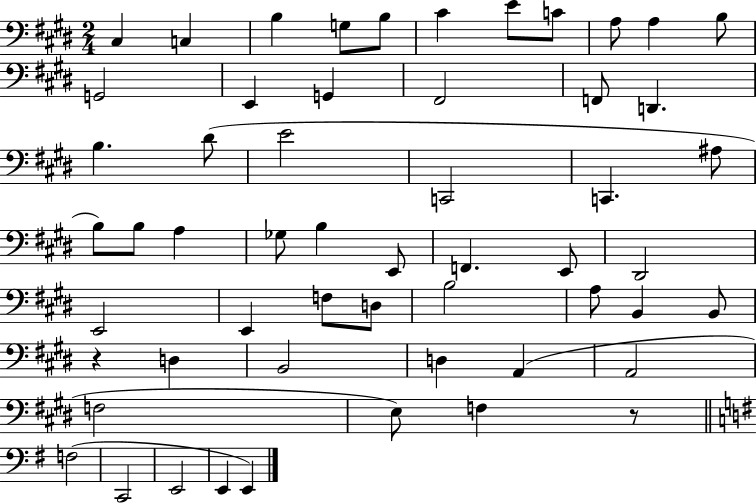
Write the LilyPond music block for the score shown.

{
  \clef bass
  \numericTimeSignature
  \time 2/4
  \key e \major
  cis4 c4 | b4 g8 b8 | cis'4 e'8 c'8 | a8 a4 b8 | \break g,2 | e,4 g,4 | fis,2 | f,8 d,4. | \break b4. dis'8( | e'2 | c,2 | c,4. ais8 | \break b8) b8 a4 | ges8 b4 e,8 | f,4. e,8 | dis,2 | \break e,2 | e,4 f8 d8 | b2 | a8 b,4 b,8 | \break r4 d4 | b,2 | d4 a,4( | a,2 | \break f2 | e8) f4 r8 | \bar "||" \break \key g \major f2( | c,2 | e,2 | e,4 e,4) | \break \bar "|."
}